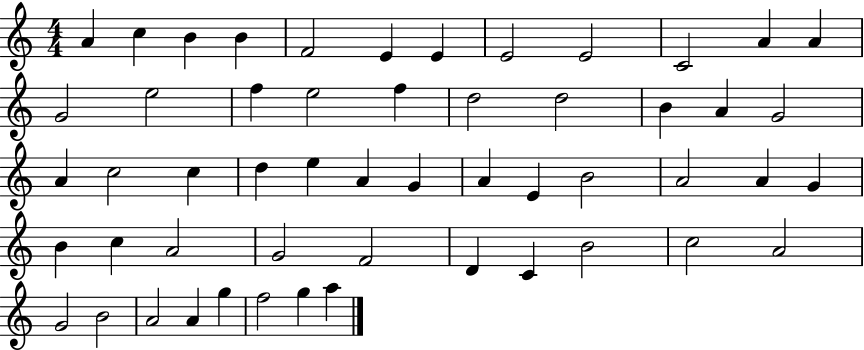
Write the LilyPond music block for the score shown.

{
  \clef treble
  \numericTimeSignature
  \time 4/4
  \key c \major
  a'4 c''4 b'4 b'4 | f'2 e'4 e'4 | e'2 e'2 | c'2 a'4 a'4 | \break g'2 e''2 | f''4 e''2 f''4 | d''2 d''2 | b'4 a'4 g'2 | \break a'4 c''2 c''4 | d''4 e''4 a'4 g'4 | a'4 e'4 b'2 | a'2 a'4 g'4 | \break b'4 c''4 a'2 | g'2 f'2 | d'4 c'4 b'2 | c''2 a'2 | \break g'2 b'2 | a'2 a'4 g''4 | f''2 g''4 a''4 | \bar "|."
}